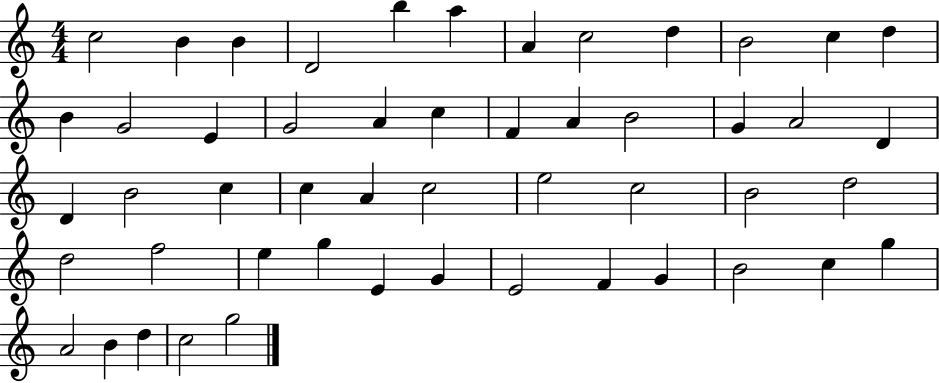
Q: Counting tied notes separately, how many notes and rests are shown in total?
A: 51